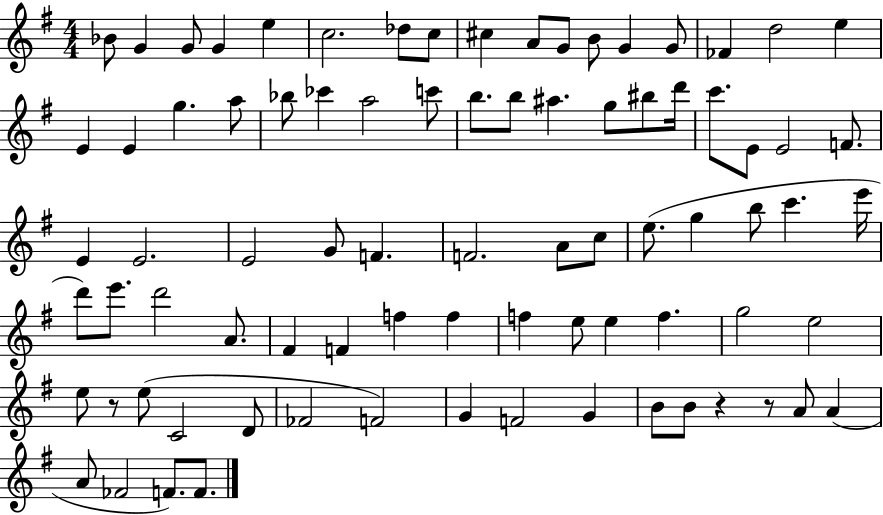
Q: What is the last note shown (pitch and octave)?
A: F4